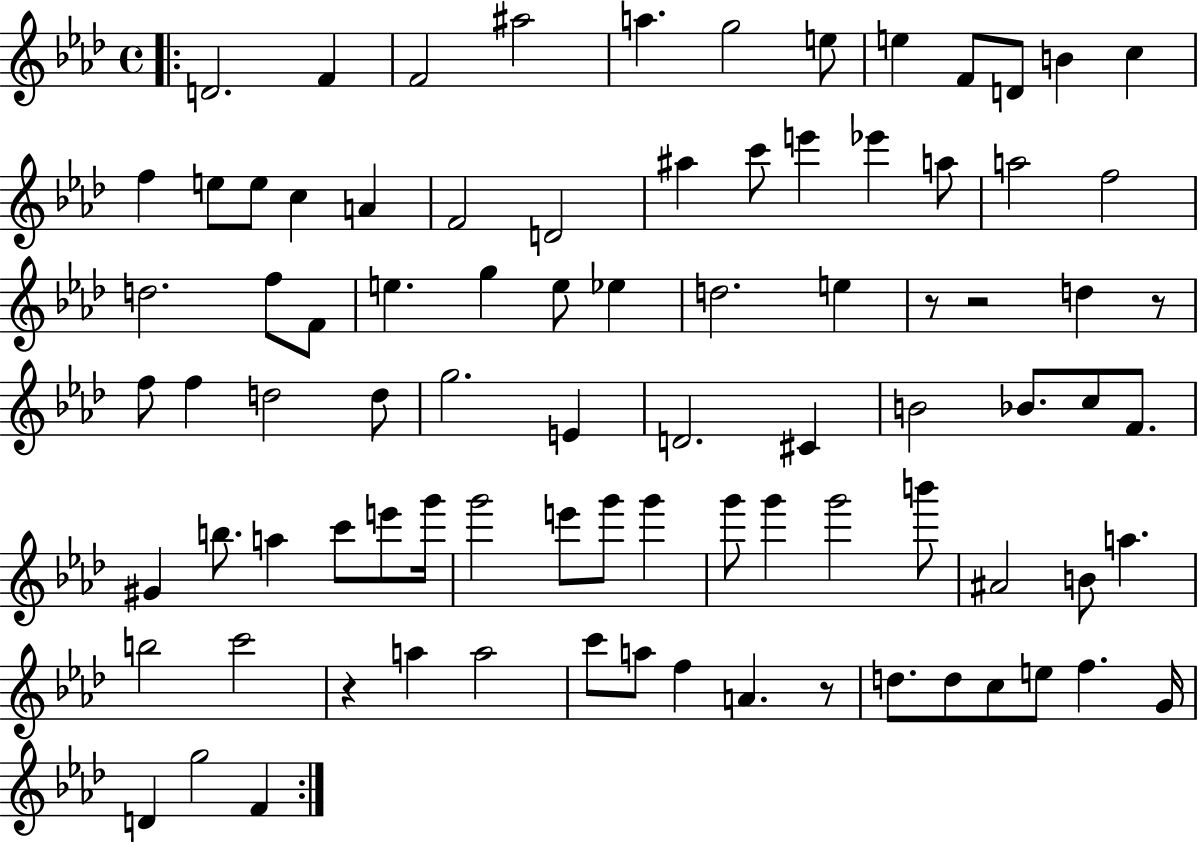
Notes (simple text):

D4/h. F4/q F4/h A#5/h A5/q. G5/h E5/e E5/q F4/e D4/e B4/q C5/q F5/q E5/e E5/e C5/q A4/q F4/h D4/h A#5/q C6/e E6/q Eb6/q A5/e A5/h F5/h D5/h. F5/e F4/e E5/q. G5/q E5/e Eb5/q D5/h. E5/q R/e R/h D5/q R/e F5/e F5/q D5/h D5/e G5/h. E4/q D4/h. C#4/q B4/h Bb4/e. C5/e F4/e. G#4/q B5/e. A5/q C6/e E6/e G6/s G6/h E6/e G6/e G6/q G6/e G6/q G6/h B6/e A#4/h B4/e A5/q. B5/h C6/h R/q A5/q A5/h C6/e A5/e F5/q A4/q. R/e D5/e. D5/e C5/e E5/e F5/q. G4/s D4/q G5/h F4/q